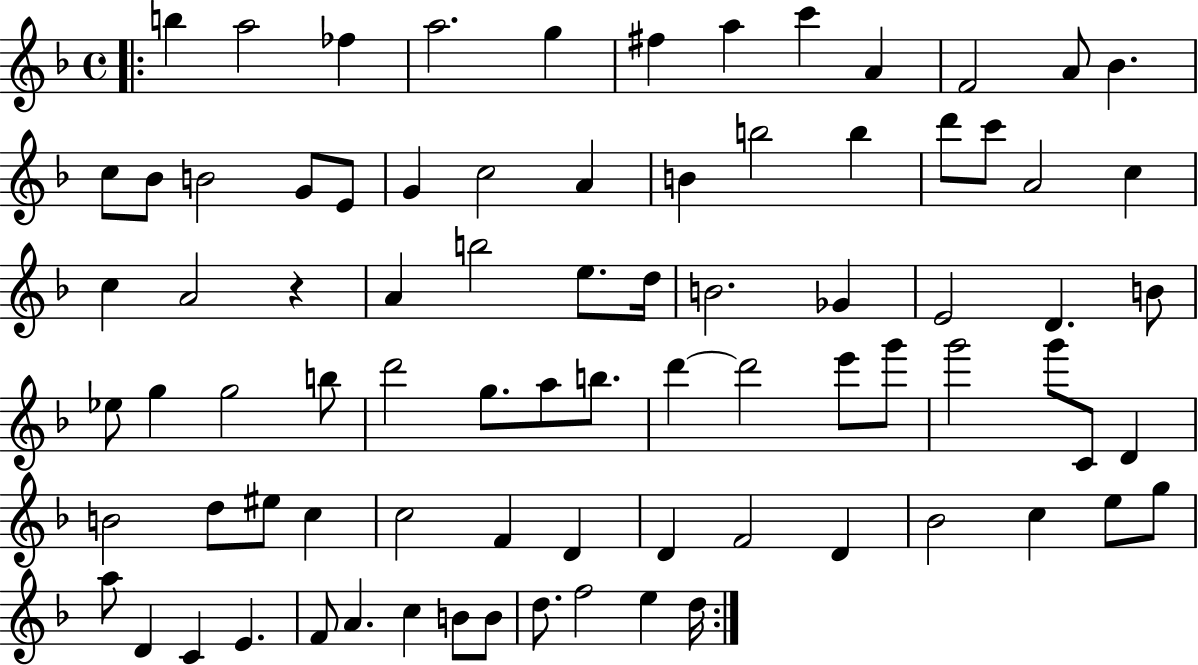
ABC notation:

X:1
T:
M:C
L:1/8
K:F
|: =b2 a4 _f2 | a6 g2 | ^f2 a2 c'2 A2 | F4 A B3 |
c B =B4 G E | G2 c4 A2 | =B2 =b4 =b2 | d' c' A4 c2 |
c2 A4 z2 | A2 =b4 e3/2 d/2 | =B6 _G2 | E4 D3 =B |
_e g2 g4 =b | d'4 g3/2 a =b3/2 | d'2- d'4 e' g' | g'4 g' C D2 |
=B4 d ^e c2 | c4 F2 D2 | D2 F4 D2 | B4 c2 e g |
a D2 C2 E3 | F A3 c2 =B =B | d3/2 f4 e2 d/2 :|